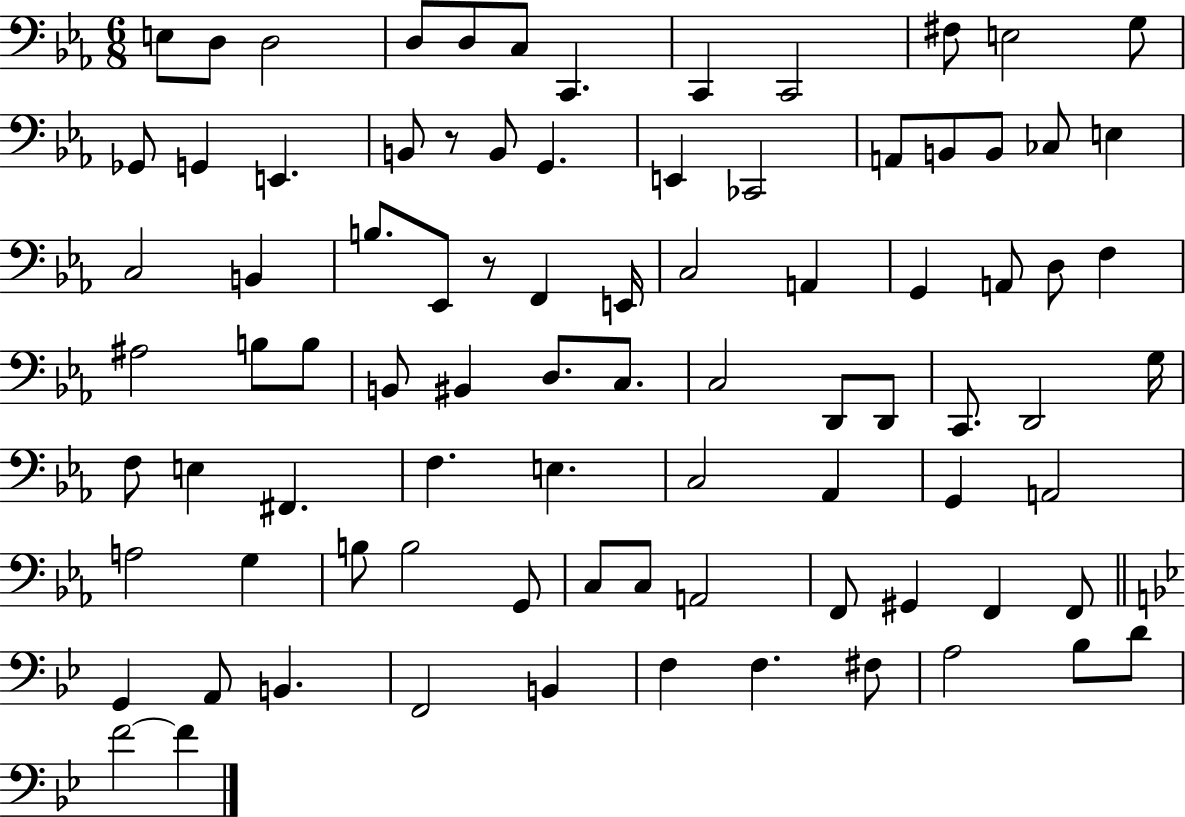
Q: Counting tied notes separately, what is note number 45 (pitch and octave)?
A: C3